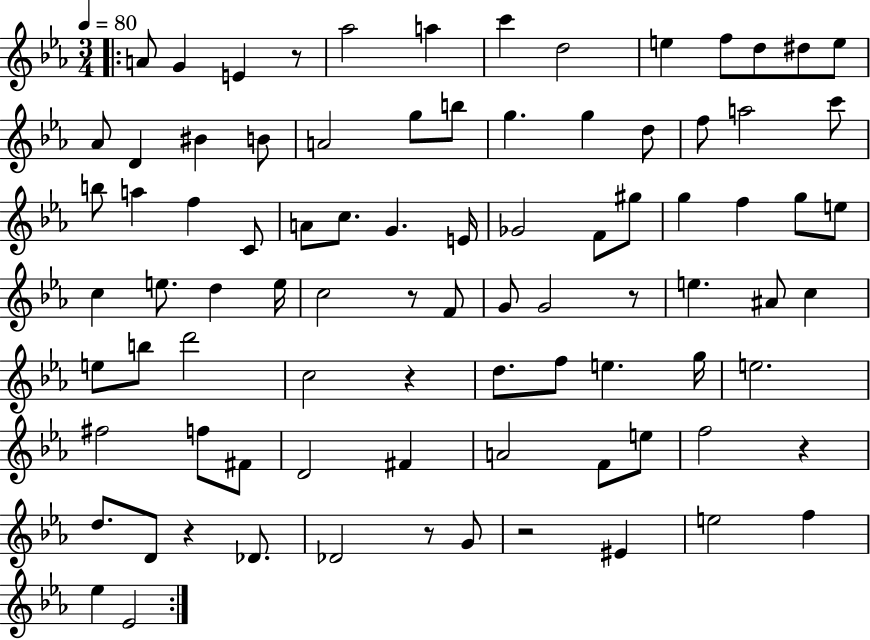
{
  \clef treble
  \numericTimeSignature
  \time 3/4
  \key ees \major
  \tempo 4 = 80
  \repeat volta 2 { \bar ".|:" a'8 g'4 e'4 r8 | aes''2 a''4 | c'''4 d''2 | e''4 f''8 d''8 dis''8 e''8 | \break aes'8 d'4 bis'4 b'8 | a'2 g''8 b''8 | g''4. g''4 d''8 | f''8 a''2 c'''8 | \break b''8 a''4 f''4 c'8 | a'8 c''8. g'4. e'16 | ges'2 f'8 gis''8 | g''4 f''4 g''8 e''8 | \break c''4 e''8. d''4 e''16 | c''2 r8 f'8 | g'8 g'2 r8 | e''4. ais'8 c''4 | \break e''8 b''8 d'''2 | c''2 r4 | d''8. f''8 e''4. g''16 | e''2. | \break fis''2 f''8 fis'8 | d'2 fis'4 | a'2 f'8 e''8 | f''2 r4 | \break d''8. d'8 r4 des'8. | des'2 r8 g'8 | r2 eis'4 | e''2 f''4 | \break ees''4 ees'2 | }
}